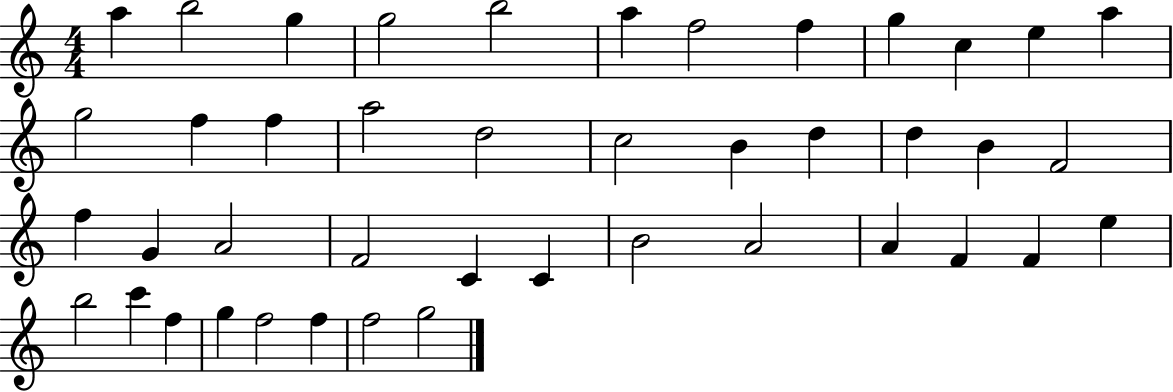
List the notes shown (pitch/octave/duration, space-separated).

A5/q B5/h G5/q G5/h B5/h A5/q F5/h F5/q G5/q C5/q E5/q A5/q G5/h F5/q F5/q A5/h D5/h C5/h B4/q D5/q D5/q B4/q F4/h F5/q G4/q A4/h F4/h C4/q C4/q B4/h A4/h A4/q F4/q F4/q E5/q B5/h C6/q F5/q G5/q F5/h F5/q F5/h G5/h